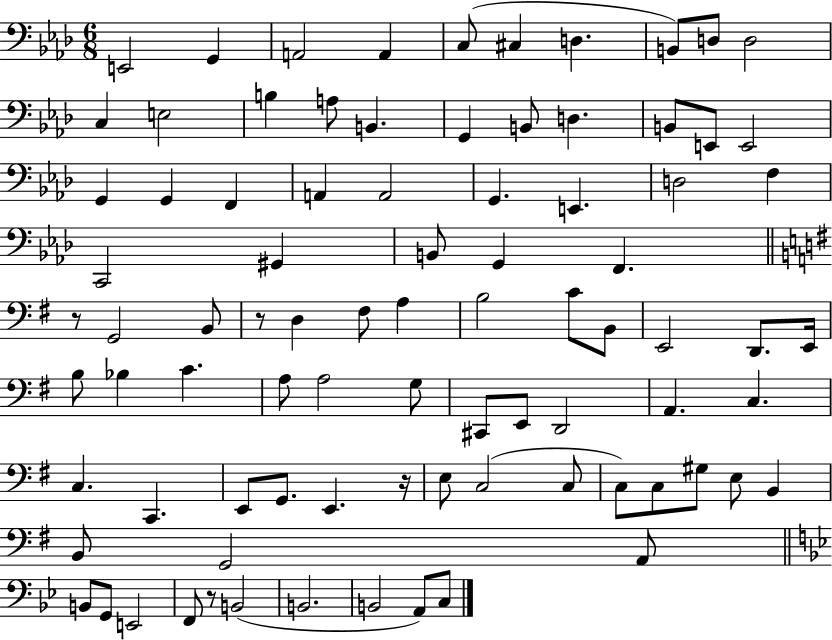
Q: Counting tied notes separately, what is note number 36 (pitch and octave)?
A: G2